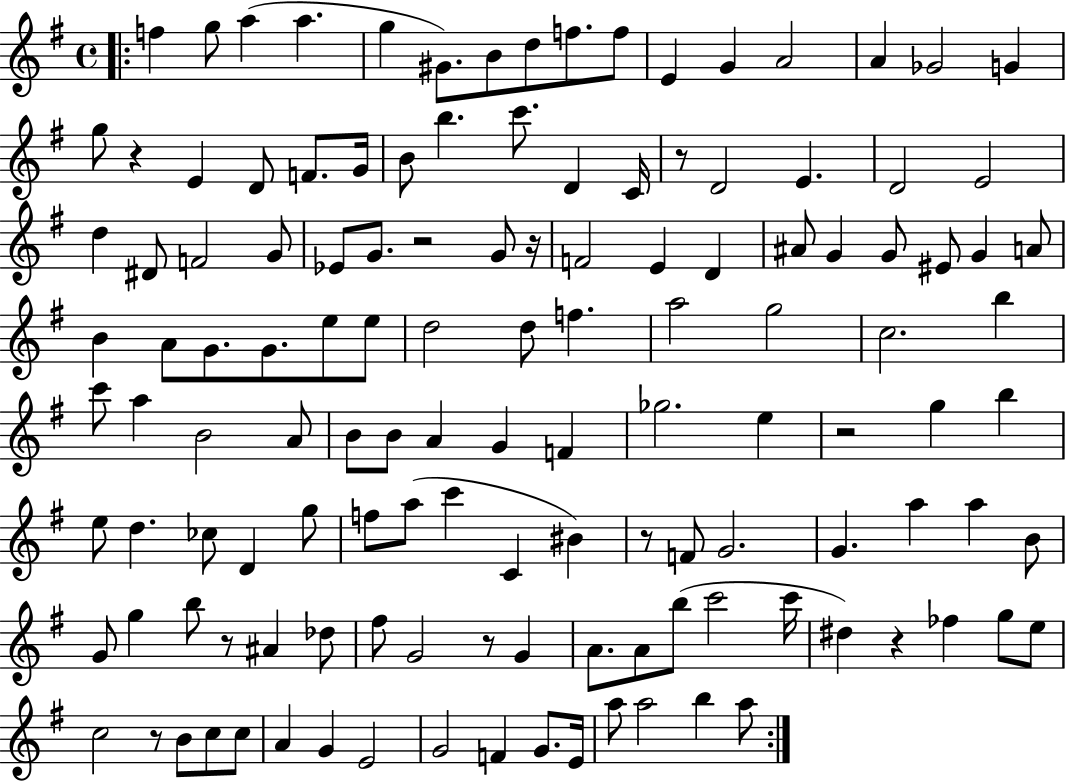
F5/q G5/e A5/q A5/q. G5/q G#4/e. B4/e D5/e F5/e. F5/e E4/q G4/q A4/h A4/q Gb4/h G4/q G5/e R/q E4/q D4/e F4/e. G4/s B4/e B5/q. C6/e. D4/q C4/s R/e D4/h E4/q. D4/h E4/h D5/q D#4/e F4/h G4/e Eb4/e G4/e. R/h G4/e R/s F4/h E4/q D4/q A#4/e G4/q G4/e E#4/e G4/q A4/e B4/q A4/e G4/e. G4/e. E5/e E5/e D5/h D5/e F5/q. A5/h G5/h C5/h. B5/q C6/e A5/q B4/h A4/e B4/e B4/e A4/q G4/q F4/q Gb5/h. E5/q R/h G5/q B5/q E5/e D5/q. Cb5/e D4/q G5/e F5/e A5/e C6/q C4/q B#4/q R/e F4/e G4/h. G4/q. A5/q A5/q B4/e G4/e G5/q B5/e R/e A#4/q Db5/e F#5/e G4/h R/e G4/q A4/e. A4/e B5/e C6/h C6/s D#5/q R/q Fb5/q G5/e E5/e C5/h R/e B4/e C5/e C5/e A4/q G4/q E4/h G4/h F4/q G4/e. E4/s A5/e A5/h B5/q A5/e